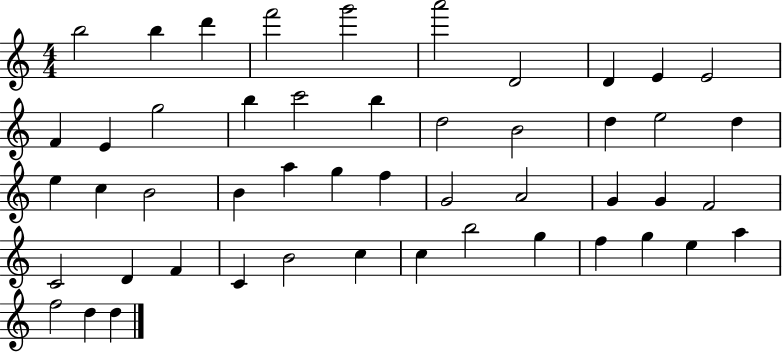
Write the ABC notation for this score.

X:1
T:
M:4/4
L:1/8
K:C
b4 b2 d'2 | f'4 g'4 | a'4 D4 | D2 E2 E4 |
F2 E2 g4 | b2 c'4 b2 | d4 B4 | d2 e4 d2 |
e2 c2 B4 | B2 a2 g2 f2 | G4 A4 | G2 G2 F4 |
C4 D2 F2 | C2 B4 c2 | c2 b4 g2 | f2 g2 e2 a2 |
f4 d2 d2 |]